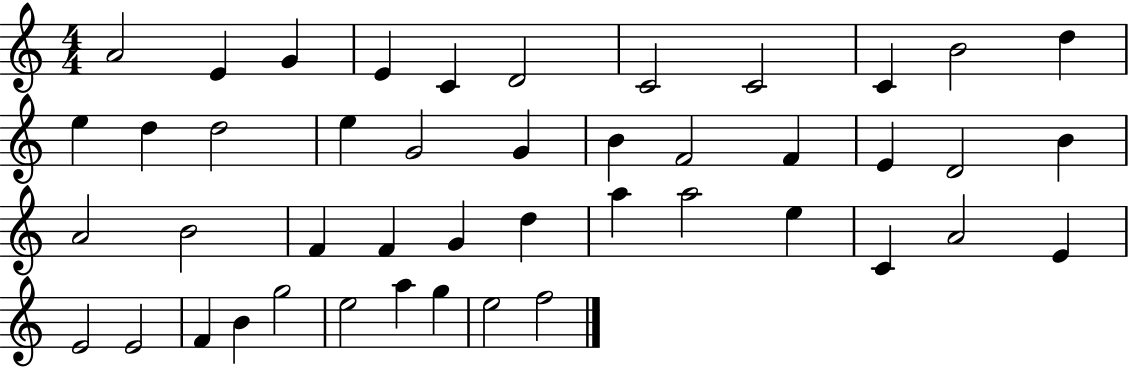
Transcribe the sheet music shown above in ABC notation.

X:1
T:
M:4/4
L:1/8
K:C
A4 E2 G2 | E2 C2 D4 | C4 C4 | C2 B4 d2 |
e2 d2 d4 | e2 G4 G2 | B2 F4 F2 | E2 D4 B2 |
A4 B4 | F2 F2 G2 d2 | a2 a4 e2 | C2 A4 E2 |
E4 E4 | F2 B2 g4 | e4 a2 g2 | e4 f4 |]